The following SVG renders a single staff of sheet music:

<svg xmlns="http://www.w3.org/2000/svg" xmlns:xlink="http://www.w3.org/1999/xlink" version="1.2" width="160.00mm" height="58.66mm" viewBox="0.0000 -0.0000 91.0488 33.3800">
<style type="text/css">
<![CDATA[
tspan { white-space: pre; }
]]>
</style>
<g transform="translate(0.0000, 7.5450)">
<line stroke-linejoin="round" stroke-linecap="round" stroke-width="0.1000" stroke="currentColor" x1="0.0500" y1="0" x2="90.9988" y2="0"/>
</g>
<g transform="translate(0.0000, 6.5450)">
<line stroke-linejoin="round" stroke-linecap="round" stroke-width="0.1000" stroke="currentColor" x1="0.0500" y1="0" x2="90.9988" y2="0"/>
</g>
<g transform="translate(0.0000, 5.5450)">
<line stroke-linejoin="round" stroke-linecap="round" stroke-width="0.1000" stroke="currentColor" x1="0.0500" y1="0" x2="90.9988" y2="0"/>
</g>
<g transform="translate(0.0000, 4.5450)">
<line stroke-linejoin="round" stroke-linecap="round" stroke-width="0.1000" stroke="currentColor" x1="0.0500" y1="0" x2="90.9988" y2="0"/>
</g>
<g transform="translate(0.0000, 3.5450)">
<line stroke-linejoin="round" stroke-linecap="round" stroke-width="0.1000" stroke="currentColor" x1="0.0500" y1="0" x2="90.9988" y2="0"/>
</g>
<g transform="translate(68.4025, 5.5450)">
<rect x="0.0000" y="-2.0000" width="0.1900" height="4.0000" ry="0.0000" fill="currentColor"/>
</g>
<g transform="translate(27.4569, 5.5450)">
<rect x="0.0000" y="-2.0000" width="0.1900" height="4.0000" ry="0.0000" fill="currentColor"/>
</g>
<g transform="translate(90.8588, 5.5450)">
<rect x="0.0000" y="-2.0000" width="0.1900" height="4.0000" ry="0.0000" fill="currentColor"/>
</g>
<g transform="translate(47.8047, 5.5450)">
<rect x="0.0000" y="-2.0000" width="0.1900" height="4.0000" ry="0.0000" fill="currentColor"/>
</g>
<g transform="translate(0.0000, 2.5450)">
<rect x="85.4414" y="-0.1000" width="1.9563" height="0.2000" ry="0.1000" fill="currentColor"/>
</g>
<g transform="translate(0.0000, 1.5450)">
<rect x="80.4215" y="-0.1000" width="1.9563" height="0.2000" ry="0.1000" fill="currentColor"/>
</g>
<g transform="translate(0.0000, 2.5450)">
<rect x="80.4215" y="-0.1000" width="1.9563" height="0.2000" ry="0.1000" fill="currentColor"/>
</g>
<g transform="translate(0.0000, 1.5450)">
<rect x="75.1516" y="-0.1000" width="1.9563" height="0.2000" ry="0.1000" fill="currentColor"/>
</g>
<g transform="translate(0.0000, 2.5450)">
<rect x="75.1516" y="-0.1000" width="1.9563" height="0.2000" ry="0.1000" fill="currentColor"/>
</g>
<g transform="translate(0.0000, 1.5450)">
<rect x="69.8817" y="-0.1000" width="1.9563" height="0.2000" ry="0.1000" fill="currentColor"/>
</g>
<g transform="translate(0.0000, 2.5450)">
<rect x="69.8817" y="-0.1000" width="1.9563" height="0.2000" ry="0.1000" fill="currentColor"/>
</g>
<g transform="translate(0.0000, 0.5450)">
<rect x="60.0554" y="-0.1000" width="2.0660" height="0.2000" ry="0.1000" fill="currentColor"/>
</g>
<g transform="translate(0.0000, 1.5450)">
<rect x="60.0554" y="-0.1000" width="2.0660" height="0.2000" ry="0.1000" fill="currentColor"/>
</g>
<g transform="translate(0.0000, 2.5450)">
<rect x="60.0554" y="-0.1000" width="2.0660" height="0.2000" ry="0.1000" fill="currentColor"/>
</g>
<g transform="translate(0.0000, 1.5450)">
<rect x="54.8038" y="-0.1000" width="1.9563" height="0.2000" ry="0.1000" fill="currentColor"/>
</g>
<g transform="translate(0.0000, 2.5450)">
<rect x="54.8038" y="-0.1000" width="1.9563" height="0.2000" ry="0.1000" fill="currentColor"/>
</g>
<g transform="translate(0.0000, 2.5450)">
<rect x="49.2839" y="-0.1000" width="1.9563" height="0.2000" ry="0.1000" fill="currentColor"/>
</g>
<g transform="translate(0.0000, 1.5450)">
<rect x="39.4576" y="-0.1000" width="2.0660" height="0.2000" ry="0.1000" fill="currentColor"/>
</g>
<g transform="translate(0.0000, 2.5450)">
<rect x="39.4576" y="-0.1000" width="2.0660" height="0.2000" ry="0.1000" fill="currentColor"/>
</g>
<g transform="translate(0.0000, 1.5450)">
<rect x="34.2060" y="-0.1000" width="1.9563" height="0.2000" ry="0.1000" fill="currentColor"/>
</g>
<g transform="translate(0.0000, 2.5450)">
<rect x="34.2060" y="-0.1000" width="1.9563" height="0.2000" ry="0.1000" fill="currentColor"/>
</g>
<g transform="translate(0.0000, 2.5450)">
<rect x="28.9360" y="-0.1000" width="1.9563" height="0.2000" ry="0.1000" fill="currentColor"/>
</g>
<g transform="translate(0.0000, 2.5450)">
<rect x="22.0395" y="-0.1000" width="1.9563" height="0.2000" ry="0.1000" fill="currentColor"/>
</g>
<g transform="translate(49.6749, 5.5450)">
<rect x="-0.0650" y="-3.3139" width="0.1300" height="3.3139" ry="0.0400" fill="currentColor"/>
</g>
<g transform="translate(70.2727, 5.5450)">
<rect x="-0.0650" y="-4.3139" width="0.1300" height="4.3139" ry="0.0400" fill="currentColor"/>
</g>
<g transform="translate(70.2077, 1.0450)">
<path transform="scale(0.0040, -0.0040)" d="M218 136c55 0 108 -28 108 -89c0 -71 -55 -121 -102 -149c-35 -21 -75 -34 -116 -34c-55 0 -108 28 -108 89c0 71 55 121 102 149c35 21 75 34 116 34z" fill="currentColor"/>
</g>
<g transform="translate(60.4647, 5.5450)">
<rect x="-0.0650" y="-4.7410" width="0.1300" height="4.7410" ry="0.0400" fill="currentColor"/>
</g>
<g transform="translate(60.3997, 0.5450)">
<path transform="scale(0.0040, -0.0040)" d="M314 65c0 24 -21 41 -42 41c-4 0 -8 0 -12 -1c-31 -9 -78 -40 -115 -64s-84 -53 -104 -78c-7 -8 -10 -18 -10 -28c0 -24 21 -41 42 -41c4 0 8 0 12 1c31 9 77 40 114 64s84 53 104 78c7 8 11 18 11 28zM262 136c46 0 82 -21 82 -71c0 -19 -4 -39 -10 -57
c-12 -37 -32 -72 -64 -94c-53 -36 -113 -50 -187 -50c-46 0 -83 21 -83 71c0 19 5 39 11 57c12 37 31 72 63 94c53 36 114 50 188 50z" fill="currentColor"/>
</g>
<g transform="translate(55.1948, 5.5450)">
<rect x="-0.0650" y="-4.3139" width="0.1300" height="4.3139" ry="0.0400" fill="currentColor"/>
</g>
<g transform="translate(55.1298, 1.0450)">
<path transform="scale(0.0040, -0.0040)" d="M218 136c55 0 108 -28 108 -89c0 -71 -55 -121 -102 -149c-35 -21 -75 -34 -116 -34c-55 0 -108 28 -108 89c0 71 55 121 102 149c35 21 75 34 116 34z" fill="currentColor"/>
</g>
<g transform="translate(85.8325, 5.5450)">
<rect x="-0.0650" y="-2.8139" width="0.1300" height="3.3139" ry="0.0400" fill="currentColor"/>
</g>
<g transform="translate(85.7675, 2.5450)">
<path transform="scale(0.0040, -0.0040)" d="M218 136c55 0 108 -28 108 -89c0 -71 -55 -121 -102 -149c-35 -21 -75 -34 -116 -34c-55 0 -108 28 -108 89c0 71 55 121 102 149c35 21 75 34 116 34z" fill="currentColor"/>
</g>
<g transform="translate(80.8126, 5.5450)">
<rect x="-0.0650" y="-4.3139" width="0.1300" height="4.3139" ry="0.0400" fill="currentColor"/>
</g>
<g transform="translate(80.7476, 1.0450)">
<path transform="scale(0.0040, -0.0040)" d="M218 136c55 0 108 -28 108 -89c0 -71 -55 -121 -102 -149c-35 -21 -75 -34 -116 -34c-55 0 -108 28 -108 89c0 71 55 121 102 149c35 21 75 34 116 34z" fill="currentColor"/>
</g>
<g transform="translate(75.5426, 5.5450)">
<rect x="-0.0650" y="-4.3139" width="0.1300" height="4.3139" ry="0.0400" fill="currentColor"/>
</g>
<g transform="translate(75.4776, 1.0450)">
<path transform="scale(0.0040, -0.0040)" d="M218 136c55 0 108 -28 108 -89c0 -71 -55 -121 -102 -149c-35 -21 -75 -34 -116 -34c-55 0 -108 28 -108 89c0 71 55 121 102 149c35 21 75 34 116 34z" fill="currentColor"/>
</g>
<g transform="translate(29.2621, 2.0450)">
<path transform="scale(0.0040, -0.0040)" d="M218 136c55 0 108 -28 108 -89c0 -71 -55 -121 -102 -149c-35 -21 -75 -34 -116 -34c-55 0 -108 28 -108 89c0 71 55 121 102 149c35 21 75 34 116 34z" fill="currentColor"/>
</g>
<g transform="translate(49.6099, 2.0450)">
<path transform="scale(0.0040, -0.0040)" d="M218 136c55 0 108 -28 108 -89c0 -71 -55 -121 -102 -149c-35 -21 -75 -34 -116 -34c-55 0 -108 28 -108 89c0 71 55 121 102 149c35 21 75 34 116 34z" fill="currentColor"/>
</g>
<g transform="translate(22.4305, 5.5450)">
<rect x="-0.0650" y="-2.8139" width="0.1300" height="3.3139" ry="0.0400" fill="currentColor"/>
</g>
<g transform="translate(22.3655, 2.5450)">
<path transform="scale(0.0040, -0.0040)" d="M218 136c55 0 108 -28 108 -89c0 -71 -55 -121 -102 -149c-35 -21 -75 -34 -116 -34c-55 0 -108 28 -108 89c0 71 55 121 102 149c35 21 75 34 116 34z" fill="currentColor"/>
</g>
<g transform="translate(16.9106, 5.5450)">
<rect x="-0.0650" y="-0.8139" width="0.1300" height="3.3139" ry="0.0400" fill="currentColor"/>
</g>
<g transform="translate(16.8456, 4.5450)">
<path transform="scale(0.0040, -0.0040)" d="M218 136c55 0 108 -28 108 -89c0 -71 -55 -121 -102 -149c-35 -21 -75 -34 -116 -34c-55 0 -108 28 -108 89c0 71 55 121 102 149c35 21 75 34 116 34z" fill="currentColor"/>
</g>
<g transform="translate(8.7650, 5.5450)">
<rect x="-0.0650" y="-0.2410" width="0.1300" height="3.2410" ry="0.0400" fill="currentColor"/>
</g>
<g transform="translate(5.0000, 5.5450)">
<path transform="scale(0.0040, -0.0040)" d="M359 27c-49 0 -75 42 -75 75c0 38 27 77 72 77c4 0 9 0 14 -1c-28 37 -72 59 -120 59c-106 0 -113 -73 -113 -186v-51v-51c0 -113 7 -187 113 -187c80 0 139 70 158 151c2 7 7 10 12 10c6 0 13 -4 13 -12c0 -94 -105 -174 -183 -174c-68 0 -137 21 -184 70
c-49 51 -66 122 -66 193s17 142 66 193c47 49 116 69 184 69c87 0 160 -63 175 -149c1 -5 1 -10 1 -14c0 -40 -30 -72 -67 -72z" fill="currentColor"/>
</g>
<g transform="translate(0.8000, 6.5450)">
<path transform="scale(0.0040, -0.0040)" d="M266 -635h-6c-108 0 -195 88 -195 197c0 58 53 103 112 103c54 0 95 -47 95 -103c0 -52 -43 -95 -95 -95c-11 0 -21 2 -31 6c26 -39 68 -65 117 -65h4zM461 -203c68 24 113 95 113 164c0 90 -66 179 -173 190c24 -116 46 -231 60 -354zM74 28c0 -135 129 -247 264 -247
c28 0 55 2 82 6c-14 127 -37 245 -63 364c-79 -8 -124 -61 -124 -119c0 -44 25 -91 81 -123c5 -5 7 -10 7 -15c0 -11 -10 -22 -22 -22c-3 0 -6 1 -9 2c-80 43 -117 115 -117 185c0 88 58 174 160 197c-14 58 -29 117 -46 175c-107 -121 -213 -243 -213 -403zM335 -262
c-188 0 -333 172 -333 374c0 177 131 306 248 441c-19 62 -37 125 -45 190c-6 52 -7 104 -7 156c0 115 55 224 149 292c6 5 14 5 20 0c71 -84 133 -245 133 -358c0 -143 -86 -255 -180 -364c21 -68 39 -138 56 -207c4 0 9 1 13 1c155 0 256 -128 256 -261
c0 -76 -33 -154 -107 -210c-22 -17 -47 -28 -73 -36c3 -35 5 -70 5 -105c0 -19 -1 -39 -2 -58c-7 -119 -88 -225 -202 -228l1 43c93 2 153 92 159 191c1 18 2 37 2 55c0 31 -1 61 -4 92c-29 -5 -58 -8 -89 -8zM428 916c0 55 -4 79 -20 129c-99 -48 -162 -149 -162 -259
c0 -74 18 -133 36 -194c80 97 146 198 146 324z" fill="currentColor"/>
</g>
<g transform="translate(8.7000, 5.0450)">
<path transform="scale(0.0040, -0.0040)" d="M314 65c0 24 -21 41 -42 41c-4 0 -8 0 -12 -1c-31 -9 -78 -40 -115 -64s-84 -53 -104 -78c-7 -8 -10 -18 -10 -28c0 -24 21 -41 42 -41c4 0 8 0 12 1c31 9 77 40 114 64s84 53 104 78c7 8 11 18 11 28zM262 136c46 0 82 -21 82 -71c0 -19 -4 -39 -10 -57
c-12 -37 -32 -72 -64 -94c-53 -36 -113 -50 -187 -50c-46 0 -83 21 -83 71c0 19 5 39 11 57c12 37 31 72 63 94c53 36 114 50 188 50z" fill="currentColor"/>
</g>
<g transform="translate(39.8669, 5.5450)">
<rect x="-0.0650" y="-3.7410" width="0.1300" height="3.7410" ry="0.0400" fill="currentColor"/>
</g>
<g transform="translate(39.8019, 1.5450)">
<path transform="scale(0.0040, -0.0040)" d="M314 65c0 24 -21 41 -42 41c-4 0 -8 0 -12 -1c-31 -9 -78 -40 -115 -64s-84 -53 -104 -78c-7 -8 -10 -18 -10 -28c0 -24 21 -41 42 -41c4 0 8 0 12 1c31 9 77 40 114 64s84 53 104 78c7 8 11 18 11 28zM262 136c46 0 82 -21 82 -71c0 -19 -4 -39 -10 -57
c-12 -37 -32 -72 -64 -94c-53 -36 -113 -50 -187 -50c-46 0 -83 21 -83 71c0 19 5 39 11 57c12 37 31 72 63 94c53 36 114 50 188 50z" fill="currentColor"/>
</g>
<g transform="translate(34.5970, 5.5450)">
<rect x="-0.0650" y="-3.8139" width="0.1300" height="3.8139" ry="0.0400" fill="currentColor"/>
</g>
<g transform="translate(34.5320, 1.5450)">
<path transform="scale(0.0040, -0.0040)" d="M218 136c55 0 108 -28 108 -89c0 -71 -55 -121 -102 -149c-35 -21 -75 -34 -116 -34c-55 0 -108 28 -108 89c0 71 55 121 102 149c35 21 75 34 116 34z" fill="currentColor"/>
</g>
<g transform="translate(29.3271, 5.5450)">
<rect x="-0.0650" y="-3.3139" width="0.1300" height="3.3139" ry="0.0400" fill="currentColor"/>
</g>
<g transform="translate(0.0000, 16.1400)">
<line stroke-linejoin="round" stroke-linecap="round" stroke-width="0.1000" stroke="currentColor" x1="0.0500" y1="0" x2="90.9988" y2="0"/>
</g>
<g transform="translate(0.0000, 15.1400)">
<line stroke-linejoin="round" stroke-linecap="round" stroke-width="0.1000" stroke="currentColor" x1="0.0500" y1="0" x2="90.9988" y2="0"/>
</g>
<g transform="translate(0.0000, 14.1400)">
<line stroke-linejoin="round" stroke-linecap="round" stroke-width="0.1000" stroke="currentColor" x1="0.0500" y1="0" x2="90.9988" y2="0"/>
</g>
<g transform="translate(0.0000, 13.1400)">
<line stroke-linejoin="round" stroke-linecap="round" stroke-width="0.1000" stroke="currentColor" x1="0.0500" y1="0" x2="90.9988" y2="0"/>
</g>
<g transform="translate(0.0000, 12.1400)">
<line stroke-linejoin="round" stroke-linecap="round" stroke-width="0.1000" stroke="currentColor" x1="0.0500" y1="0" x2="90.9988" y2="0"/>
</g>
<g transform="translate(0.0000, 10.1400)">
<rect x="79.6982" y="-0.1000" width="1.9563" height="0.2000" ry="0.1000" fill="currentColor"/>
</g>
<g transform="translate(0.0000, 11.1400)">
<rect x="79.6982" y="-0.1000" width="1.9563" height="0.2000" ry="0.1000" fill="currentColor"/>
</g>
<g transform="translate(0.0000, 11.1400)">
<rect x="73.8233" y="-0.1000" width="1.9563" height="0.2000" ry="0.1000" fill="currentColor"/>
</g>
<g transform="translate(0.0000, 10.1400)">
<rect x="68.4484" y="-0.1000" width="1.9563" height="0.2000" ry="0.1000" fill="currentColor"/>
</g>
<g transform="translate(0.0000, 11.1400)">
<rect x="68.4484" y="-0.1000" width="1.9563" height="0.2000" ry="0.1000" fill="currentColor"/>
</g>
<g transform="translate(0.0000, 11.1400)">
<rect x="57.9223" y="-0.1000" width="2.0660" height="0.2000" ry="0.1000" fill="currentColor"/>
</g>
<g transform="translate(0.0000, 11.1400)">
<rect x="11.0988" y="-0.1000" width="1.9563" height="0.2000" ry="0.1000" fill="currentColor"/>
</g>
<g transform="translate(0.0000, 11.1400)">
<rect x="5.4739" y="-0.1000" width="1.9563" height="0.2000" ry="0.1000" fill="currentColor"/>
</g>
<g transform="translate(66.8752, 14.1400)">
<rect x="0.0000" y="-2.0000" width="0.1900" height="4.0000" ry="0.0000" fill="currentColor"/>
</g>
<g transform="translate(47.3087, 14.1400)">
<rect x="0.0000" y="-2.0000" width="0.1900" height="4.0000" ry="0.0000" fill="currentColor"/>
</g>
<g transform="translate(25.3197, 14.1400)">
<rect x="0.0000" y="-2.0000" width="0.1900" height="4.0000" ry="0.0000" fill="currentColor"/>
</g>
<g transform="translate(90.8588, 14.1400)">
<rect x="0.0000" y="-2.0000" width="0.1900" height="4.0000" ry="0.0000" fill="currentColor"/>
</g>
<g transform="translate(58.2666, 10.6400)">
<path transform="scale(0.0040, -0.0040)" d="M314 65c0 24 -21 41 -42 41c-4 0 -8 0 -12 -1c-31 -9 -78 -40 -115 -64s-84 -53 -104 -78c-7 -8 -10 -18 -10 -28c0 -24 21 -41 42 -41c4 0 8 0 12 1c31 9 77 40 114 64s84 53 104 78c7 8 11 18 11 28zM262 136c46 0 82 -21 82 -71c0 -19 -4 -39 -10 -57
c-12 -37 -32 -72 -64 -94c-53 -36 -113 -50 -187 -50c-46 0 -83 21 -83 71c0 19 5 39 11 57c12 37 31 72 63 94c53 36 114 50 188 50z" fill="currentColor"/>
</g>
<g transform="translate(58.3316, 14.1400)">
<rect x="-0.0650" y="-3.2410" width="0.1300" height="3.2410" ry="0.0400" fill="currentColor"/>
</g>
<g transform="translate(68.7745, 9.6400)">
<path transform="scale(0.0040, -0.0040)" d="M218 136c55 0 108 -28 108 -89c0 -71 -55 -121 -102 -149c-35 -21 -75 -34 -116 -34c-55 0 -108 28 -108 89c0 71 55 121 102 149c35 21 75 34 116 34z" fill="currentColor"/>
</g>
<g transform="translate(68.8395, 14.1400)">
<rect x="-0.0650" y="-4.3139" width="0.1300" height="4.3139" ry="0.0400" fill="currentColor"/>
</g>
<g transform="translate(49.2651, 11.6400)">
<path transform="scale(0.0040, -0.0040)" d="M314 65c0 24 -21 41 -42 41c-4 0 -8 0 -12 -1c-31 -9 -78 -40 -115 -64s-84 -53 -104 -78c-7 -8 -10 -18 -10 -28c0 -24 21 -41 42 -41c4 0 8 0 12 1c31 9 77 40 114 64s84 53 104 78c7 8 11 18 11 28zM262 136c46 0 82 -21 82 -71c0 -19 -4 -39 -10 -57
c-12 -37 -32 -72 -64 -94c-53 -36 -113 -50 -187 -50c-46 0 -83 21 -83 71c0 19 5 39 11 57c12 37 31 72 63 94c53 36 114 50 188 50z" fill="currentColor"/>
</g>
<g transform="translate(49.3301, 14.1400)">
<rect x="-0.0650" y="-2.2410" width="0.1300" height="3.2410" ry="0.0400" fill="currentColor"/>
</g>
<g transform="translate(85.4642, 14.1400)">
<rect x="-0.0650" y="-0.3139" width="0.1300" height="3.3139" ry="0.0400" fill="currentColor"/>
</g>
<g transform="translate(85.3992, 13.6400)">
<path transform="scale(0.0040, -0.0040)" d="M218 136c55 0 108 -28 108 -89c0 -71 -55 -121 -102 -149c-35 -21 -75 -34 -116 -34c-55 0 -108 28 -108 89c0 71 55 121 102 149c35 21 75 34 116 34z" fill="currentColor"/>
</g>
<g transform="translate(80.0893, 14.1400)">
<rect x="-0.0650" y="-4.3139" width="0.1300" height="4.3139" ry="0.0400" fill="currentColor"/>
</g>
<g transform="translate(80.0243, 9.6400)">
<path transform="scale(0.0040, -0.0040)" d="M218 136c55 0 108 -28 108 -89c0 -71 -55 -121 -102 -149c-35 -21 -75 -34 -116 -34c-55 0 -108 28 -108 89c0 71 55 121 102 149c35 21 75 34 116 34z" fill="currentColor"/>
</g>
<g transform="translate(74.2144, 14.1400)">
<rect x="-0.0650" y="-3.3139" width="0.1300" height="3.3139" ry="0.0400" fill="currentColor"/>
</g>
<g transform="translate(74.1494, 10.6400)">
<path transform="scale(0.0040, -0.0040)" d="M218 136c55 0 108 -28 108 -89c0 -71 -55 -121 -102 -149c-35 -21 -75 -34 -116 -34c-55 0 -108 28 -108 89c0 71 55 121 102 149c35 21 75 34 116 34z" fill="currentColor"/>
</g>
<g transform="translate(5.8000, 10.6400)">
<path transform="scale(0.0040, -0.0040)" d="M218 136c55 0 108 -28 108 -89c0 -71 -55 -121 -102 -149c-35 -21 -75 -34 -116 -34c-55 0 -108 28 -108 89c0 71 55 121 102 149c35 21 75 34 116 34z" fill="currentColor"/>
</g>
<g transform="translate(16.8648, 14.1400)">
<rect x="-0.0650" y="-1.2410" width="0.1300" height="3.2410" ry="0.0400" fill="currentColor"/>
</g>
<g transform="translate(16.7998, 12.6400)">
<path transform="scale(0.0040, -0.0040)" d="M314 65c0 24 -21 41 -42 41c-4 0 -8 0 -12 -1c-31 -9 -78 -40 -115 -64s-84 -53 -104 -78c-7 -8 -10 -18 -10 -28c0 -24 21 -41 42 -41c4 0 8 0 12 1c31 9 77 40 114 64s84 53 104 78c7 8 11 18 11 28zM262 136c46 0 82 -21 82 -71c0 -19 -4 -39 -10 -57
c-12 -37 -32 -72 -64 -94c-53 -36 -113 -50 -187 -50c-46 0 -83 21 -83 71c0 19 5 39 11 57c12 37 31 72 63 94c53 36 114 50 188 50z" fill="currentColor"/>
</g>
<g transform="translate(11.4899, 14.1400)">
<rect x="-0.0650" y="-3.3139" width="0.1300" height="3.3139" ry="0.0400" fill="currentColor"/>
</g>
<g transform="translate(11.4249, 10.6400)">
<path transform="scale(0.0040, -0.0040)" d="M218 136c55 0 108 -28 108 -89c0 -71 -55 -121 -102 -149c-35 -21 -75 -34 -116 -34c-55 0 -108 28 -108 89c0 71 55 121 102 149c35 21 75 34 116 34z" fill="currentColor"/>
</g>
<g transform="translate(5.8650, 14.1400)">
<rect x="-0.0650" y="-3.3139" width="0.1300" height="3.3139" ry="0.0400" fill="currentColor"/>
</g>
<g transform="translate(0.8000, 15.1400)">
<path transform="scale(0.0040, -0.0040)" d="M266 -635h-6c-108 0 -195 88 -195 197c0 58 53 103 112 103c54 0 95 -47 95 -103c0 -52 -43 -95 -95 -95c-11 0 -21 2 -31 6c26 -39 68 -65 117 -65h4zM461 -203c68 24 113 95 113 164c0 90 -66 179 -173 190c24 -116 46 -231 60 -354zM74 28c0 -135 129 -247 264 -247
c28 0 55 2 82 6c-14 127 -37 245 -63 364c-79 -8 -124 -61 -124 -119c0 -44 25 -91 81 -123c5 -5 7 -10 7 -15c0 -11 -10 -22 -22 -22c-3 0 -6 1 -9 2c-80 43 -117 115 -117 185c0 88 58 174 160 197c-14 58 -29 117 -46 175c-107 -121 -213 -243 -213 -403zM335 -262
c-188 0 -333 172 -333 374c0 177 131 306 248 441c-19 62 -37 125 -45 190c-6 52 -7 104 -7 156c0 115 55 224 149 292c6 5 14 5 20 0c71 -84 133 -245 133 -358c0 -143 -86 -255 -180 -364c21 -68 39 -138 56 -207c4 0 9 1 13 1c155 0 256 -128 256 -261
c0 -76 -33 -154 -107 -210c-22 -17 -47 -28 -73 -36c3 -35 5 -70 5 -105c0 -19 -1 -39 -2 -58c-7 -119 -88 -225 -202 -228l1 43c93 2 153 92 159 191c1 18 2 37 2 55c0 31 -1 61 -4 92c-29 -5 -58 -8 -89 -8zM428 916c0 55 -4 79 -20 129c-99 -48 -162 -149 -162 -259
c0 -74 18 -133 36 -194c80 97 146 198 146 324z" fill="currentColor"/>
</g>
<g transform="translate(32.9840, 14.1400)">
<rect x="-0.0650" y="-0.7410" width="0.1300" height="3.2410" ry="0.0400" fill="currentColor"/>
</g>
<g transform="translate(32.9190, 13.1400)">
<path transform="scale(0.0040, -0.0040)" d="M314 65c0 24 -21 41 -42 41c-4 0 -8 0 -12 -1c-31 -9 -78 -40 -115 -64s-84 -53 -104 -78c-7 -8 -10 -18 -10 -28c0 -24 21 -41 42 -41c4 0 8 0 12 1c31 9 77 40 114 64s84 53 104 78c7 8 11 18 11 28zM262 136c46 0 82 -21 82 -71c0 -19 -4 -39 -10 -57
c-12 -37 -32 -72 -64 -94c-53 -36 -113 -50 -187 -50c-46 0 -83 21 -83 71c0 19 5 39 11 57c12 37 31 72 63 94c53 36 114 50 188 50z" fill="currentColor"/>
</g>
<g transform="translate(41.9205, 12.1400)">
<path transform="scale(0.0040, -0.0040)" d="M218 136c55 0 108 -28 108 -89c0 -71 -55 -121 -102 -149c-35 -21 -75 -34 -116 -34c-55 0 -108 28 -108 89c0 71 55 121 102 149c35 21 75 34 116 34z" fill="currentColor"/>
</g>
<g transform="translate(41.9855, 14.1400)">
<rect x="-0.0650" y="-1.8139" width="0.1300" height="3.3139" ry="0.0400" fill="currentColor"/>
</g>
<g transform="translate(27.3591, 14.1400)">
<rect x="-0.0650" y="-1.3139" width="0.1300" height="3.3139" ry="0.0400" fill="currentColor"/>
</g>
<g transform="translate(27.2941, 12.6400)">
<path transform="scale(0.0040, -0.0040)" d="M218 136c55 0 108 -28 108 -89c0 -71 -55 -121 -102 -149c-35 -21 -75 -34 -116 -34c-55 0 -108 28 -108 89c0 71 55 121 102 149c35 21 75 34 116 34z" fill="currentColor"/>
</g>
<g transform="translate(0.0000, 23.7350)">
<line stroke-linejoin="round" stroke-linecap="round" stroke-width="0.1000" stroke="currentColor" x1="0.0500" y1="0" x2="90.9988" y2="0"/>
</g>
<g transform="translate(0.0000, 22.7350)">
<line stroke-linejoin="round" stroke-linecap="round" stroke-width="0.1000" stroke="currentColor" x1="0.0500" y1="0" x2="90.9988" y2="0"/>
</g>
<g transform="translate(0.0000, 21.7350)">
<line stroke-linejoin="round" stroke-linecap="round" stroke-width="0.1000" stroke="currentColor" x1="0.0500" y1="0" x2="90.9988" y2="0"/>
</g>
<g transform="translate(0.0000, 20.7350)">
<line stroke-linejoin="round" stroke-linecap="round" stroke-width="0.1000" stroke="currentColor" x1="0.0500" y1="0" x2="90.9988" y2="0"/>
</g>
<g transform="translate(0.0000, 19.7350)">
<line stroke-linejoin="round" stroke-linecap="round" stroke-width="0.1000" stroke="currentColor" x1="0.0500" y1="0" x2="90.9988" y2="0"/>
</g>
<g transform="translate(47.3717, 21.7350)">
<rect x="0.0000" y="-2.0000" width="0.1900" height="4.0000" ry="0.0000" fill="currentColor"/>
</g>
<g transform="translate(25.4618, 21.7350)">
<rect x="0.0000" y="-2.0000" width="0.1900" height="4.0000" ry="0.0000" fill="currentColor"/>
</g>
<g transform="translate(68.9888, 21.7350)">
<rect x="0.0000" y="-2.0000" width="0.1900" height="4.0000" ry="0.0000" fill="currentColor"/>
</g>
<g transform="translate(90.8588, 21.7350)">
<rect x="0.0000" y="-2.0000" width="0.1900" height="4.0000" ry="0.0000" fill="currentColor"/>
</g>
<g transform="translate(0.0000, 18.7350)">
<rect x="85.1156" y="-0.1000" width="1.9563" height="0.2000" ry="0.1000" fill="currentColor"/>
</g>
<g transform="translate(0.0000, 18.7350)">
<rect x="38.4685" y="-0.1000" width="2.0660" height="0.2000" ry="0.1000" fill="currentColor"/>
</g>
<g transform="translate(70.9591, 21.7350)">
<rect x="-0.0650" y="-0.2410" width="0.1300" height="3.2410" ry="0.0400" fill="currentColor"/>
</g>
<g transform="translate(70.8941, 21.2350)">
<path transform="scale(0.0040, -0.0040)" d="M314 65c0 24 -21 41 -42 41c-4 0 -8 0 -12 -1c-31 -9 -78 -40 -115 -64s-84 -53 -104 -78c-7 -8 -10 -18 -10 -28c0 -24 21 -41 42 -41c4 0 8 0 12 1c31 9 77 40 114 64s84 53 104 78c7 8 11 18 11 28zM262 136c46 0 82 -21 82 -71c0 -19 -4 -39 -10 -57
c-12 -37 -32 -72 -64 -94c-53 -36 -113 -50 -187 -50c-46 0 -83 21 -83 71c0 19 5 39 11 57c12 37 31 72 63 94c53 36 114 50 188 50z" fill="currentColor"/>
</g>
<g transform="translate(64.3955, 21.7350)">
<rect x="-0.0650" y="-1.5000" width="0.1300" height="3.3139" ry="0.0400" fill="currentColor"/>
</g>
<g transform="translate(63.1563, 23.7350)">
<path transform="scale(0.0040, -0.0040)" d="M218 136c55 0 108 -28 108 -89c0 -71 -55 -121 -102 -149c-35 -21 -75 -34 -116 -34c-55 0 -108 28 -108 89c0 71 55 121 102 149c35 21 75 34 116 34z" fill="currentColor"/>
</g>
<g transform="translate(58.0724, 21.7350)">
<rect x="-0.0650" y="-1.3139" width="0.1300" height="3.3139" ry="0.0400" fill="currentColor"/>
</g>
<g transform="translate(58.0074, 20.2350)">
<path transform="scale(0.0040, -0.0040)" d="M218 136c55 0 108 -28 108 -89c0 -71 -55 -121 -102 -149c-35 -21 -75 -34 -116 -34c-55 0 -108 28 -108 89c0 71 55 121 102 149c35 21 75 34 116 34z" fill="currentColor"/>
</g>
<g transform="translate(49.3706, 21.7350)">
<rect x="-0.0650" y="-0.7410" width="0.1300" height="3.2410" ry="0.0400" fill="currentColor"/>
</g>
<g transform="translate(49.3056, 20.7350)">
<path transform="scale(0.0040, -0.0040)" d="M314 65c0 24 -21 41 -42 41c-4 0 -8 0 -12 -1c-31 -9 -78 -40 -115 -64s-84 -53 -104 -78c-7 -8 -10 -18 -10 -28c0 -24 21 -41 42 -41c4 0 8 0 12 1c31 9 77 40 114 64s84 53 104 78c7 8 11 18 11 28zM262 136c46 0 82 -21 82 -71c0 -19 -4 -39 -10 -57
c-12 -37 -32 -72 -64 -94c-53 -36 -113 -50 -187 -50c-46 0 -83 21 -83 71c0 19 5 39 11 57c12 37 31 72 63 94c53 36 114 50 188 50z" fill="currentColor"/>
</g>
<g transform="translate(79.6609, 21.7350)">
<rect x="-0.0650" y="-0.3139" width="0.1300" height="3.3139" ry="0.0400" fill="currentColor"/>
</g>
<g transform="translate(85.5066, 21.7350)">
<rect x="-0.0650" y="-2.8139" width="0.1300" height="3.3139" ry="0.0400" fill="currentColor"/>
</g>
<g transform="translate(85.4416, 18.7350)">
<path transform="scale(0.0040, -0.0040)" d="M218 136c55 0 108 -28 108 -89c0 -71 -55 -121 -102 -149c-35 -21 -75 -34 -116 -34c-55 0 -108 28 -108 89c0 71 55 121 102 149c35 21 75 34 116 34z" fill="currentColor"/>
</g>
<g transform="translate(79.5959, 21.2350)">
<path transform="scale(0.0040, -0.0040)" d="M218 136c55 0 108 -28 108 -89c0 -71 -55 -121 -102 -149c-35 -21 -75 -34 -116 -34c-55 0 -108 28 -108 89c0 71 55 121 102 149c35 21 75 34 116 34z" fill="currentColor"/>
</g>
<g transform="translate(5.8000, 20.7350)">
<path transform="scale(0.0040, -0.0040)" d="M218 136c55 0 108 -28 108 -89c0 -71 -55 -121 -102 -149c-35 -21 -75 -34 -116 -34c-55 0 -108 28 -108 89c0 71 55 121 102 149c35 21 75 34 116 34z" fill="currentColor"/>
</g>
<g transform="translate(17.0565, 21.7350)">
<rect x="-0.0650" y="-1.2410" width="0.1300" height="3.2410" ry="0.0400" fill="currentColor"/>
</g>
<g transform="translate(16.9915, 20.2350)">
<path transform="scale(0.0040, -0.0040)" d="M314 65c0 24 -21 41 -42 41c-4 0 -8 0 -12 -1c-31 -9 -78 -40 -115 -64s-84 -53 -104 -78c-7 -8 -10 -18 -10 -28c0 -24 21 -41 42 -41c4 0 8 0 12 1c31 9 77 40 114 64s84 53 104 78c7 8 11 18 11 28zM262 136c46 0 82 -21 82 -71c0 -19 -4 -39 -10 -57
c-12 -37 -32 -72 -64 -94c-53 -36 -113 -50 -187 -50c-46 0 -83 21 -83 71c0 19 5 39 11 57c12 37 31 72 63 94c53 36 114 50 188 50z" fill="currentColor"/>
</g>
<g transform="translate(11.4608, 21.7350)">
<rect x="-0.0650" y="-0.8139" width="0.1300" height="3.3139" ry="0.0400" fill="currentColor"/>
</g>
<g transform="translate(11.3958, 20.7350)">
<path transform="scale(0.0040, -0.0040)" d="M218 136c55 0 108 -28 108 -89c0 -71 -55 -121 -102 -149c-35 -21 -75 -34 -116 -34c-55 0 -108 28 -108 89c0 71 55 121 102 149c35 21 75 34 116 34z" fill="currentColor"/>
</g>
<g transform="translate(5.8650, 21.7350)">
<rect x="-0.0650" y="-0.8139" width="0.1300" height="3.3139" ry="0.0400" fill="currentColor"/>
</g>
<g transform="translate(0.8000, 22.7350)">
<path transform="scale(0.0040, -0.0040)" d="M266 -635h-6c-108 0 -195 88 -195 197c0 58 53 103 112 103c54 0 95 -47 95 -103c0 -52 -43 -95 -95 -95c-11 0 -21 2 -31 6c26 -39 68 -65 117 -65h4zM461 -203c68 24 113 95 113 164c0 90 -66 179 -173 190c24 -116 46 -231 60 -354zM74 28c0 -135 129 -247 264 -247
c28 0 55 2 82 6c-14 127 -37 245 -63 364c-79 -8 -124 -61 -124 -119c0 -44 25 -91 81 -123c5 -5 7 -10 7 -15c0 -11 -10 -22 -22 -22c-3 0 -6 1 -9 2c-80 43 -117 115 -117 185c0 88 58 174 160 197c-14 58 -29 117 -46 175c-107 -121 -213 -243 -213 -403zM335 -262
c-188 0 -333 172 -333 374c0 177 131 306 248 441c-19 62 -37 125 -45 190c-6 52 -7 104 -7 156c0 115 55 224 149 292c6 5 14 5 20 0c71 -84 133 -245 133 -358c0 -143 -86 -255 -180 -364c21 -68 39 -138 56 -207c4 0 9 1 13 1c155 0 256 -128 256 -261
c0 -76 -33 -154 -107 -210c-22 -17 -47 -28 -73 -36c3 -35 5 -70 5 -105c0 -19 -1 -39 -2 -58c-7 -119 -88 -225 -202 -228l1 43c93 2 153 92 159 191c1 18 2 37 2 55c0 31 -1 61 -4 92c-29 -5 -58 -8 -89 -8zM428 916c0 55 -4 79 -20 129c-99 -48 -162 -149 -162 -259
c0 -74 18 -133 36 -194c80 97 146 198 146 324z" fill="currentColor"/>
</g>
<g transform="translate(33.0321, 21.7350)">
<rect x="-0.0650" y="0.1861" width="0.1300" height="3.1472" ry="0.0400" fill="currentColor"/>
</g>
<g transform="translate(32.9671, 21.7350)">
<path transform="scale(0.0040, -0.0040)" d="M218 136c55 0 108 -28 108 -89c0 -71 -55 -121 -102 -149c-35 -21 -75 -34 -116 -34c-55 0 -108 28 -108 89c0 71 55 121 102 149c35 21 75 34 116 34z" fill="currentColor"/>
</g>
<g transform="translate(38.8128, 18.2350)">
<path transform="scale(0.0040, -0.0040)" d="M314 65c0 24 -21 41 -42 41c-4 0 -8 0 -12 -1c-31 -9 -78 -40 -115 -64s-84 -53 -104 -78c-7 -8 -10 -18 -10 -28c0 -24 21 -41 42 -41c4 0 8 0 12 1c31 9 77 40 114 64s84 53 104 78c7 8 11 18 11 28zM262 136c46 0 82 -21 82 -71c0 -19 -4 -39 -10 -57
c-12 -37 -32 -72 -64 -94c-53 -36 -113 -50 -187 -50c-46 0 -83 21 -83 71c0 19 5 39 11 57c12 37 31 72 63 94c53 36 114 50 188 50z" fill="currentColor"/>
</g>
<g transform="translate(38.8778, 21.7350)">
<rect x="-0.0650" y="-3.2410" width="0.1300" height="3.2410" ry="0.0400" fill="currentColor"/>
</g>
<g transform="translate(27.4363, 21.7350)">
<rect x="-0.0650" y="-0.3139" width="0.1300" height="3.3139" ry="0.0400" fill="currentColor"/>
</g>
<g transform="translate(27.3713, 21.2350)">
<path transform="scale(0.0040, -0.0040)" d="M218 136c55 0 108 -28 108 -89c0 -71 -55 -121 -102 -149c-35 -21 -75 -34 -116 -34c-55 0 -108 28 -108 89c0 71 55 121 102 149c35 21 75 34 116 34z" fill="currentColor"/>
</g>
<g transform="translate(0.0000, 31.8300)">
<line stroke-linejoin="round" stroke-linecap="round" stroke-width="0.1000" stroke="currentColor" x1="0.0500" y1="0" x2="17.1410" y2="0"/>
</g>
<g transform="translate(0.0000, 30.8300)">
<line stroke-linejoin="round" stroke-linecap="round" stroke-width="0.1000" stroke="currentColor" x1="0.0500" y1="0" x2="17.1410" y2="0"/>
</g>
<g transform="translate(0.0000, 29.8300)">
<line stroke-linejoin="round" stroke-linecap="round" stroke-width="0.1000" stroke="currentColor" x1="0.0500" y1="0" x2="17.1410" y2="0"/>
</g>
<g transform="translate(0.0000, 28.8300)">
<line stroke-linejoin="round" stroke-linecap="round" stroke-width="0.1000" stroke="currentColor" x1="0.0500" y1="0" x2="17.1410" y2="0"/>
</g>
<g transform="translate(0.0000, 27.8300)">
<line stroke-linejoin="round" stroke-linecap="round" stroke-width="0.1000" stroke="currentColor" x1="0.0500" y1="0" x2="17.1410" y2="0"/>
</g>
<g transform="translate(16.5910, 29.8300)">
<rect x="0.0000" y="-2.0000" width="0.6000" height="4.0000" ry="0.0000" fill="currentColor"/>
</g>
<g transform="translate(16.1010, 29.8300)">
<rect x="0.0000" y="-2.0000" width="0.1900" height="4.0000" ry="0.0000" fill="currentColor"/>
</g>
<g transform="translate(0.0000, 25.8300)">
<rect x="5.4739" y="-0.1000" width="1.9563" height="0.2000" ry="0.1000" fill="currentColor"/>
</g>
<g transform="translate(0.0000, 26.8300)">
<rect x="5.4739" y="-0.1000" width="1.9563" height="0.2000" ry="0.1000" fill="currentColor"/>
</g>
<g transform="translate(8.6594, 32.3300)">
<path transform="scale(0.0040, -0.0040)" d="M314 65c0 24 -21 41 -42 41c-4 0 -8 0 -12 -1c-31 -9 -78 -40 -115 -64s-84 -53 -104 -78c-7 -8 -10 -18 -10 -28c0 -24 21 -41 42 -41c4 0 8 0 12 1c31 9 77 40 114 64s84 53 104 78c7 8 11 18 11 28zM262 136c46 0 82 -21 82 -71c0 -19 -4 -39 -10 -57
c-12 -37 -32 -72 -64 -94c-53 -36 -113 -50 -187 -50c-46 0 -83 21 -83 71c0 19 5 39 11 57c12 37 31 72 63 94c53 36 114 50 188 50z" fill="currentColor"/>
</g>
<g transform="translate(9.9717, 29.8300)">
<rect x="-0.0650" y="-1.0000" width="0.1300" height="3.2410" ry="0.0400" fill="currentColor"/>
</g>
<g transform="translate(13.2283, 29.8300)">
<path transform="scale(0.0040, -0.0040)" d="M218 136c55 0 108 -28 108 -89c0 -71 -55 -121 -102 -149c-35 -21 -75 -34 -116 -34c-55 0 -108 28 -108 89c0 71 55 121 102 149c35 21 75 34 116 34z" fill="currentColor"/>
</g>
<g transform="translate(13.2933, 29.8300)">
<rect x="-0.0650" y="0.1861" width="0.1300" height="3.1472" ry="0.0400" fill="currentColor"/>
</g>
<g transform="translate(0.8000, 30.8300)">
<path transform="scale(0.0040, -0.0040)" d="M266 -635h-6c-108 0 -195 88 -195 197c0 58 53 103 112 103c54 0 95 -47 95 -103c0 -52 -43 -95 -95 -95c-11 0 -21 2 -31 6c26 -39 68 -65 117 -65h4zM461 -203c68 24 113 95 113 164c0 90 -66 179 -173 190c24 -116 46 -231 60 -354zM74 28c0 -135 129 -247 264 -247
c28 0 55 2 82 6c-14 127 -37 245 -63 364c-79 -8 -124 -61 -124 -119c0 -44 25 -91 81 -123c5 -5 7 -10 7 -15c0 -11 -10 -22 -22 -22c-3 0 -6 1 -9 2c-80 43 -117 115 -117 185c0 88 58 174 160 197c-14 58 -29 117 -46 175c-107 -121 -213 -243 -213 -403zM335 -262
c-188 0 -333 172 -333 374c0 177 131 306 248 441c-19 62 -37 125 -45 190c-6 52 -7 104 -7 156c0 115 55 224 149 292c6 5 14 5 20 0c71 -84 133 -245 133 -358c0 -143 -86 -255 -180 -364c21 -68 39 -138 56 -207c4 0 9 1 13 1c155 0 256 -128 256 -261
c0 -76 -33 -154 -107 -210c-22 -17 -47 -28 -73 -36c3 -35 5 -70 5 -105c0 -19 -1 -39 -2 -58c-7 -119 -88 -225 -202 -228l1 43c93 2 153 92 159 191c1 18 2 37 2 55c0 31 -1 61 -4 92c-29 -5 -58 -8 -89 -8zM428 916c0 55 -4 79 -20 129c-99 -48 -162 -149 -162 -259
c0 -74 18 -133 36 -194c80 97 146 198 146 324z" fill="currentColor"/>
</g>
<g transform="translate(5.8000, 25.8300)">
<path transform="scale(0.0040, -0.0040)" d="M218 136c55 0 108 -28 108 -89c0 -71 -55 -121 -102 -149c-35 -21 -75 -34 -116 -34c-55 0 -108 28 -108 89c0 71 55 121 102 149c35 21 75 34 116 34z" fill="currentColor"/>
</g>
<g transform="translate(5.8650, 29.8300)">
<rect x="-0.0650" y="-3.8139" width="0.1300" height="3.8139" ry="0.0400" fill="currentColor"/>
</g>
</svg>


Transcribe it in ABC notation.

X:1
T:
M:C
L:1/8
K:C
c4 d2 a2 | b2 c'2 c'4 | b2 d'2 e'4 | d'2 d'2 d'2 a2 |
b2 b2 e4 | e2 d4 f2 | g4 b4 | d'2 b2 d'2 c2 |
d2 d2 e4 | c2 B2 b4 | d4 e2 E2 | c4 c2 a2 |
c'2 D4 B2 |]